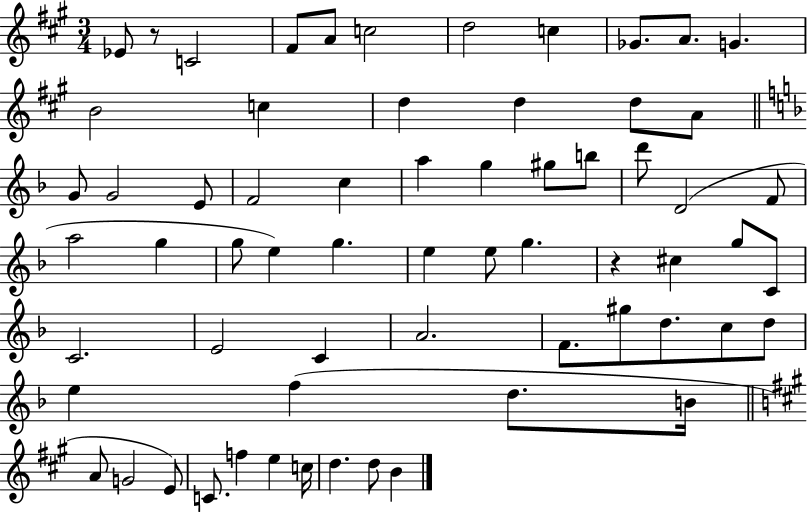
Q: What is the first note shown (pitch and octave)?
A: Eb4